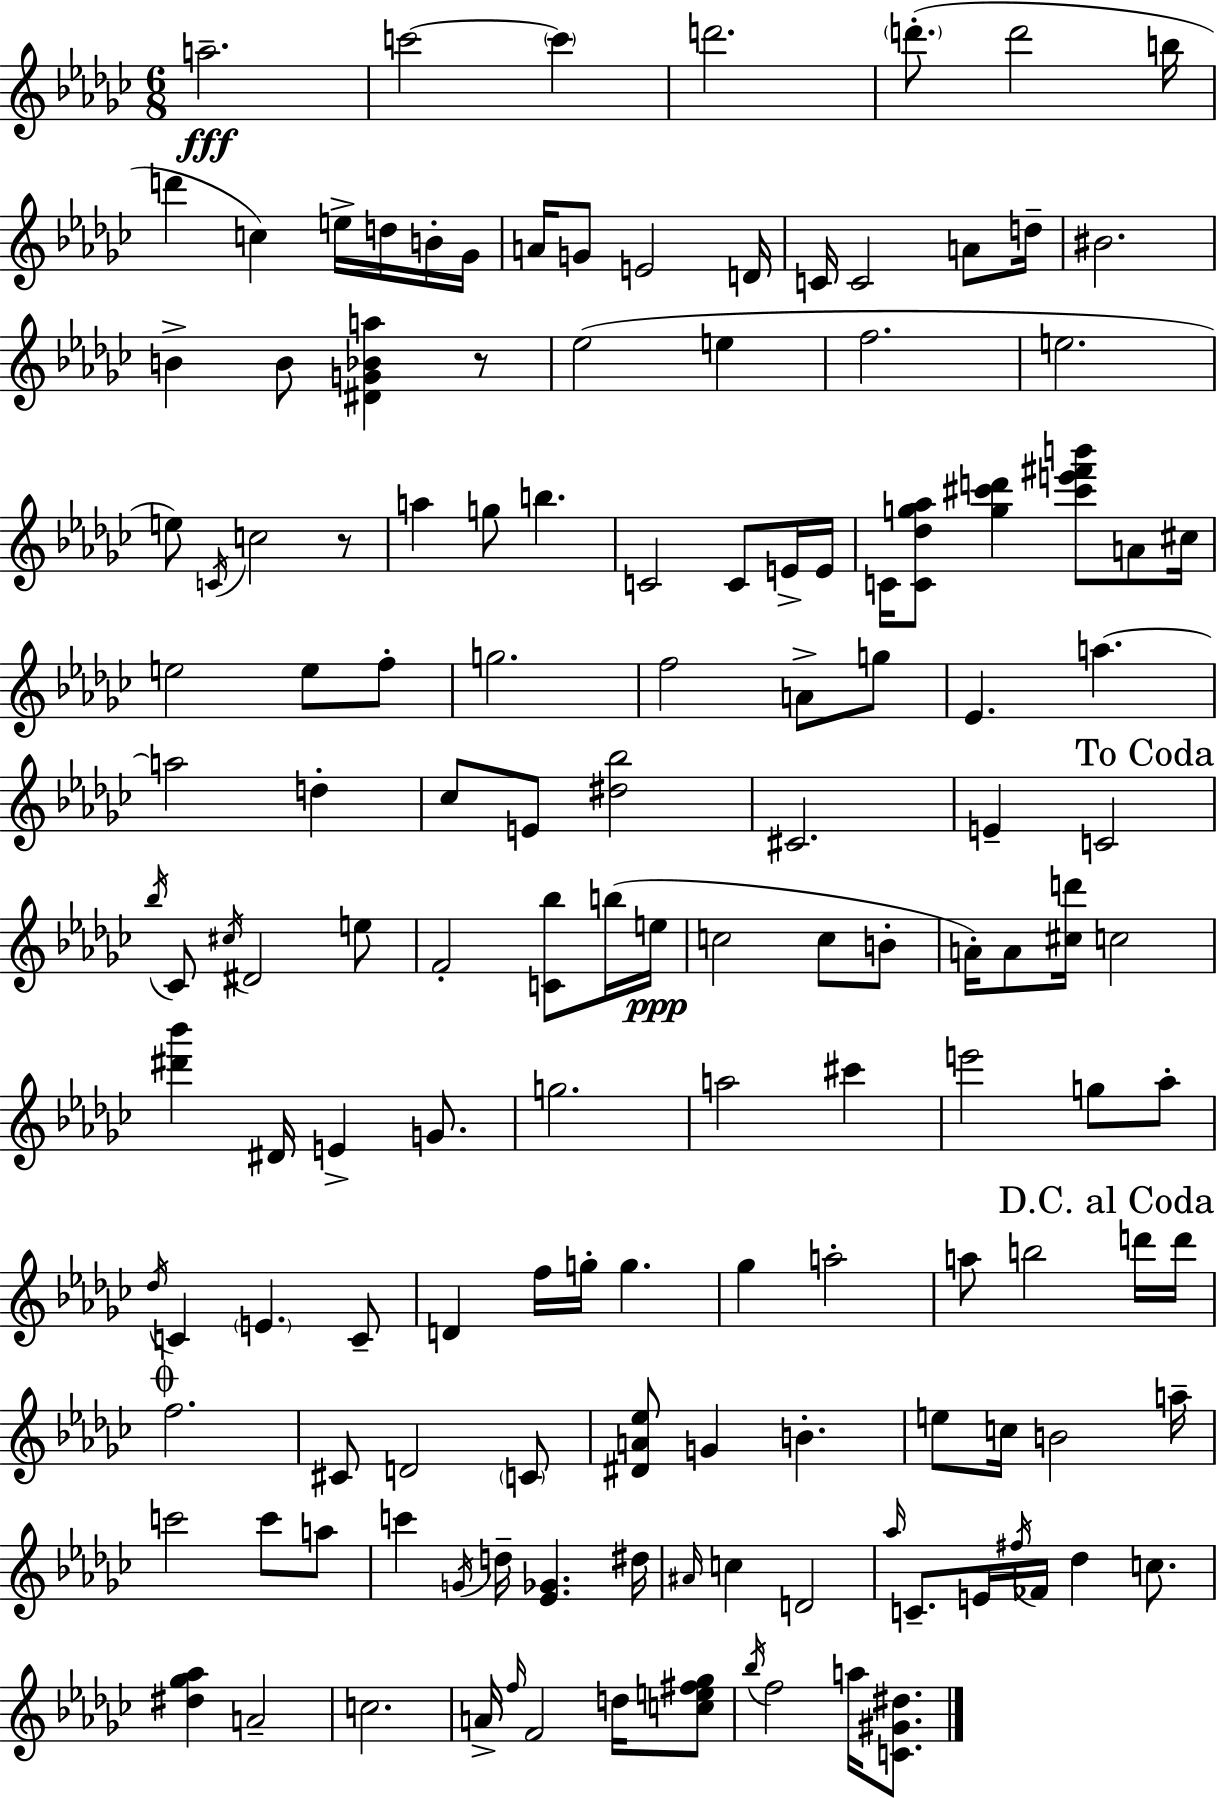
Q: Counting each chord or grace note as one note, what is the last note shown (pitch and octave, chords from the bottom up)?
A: [C4,G#4,D#5]